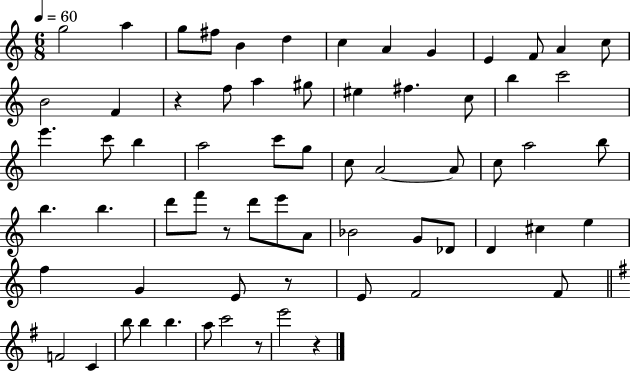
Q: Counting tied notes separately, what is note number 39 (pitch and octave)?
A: F6